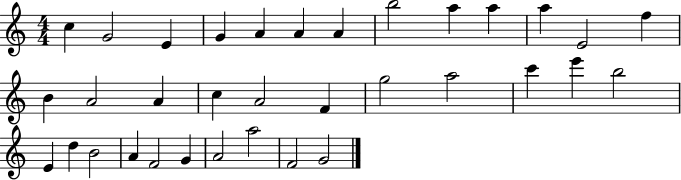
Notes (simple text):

C5/q G4/h E4/q G4/q A4/q A4/q A4/q B5/h A5/q A5/q A5/q E4/h F5/q B4/q A4/h A4/q C5/q A4/h F4/q G5/h A5/h C6/q E6/q B5/h E4/q D5/q B4/h A4/q F4/h G4/q A4/h A5/h F4/h G4/h